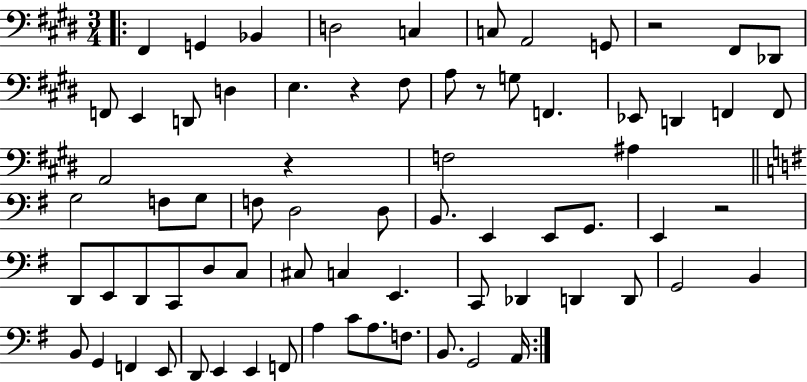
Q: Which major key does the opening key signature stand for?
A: E major